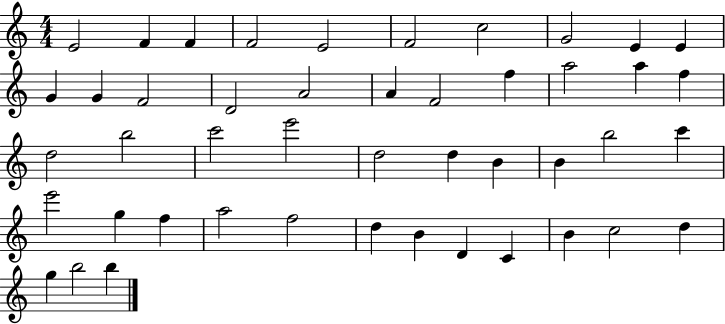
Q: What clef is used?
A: treble